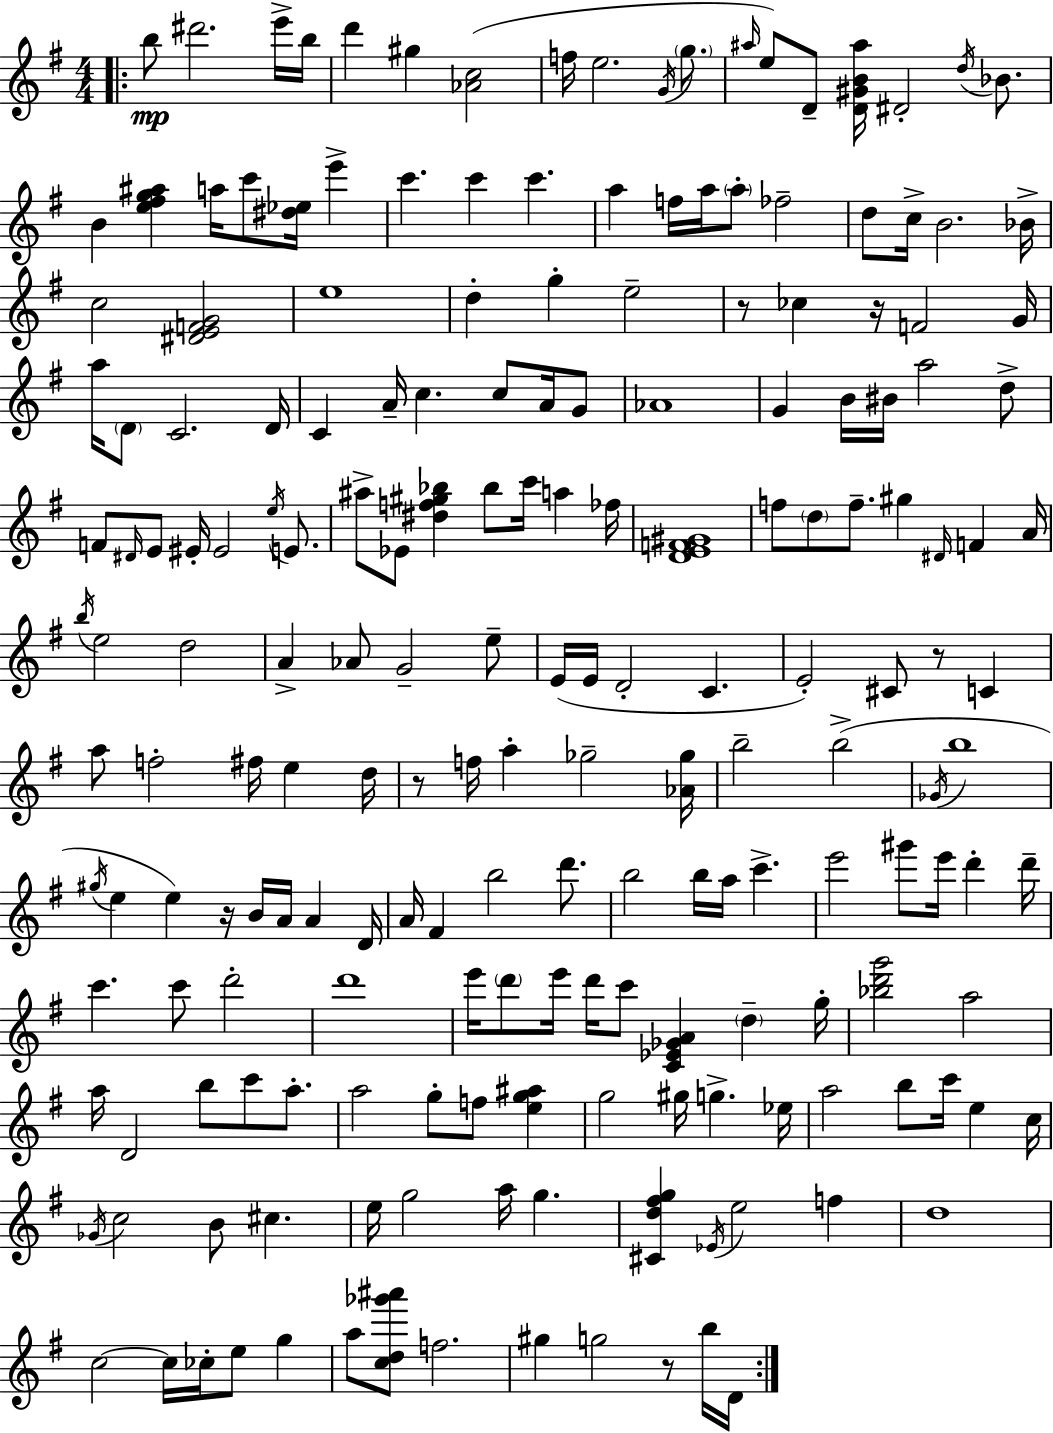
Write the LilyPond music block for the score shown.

{
  \clef treble
  \numericTimeSignature
  \time 4/4
  \key g \major
  \repeat volta 2 { \bar ".|:" b''8\mp dis'''2. e'''16-> b''16 | d'''4 gis''4 <aes' c''>2( | f''16 e''2. \acciaccatura { g'16 } \parenthesize g''8. | \grace { ais''16 }) e''8 d'8-- <d' gis' b' ais''>16 dis'2-. \acciaccatura { d''16 } bes'8. | \break b'4 <e'' fis'' g'' ais''>4 a''16 c'''8 <dis'' ees''>16 e'''4-> | c'''4. c'''4 c'''4. | a''4 f''16 a''16 \parenthesize a''8-. fes''2-- | d''8 c''16-> b'2. bes'16-> | \break c''2 <dis' e' f' g'>2 | e''1 | d''4-. g''4-. e''2-- | r8 ces''4 r16 f'2 g'16 | \break a''16 \parenthesize d'8 c'2. d'16 | c'4 a'16-- c''4. c''8 a'16 g'8 | aes'1 | g'4 b'16 bis'16 a''2 d''8-> | \break f'8 \grace { dis'16 } e'8 eis'16-. eis'2 \acciaccatura { e''16 } e'8. | ais''8-> ees'8 <dis'' f'' gis'' bes''>4 bes''8 c'''16 a''4 fes''16 | <d' e' f' gis'>1 | f''8 \parenthesize d''8 f''8.-- gis''4 \grace { dis'16 } f'4 a'16 | \break \acciaccatura { b''16 } e''2 d''2 | a'4-> aes'8 g'2-- e''8-- | e'16( e'16 d'2-. c'4. | e'2-.) cis'8 r8 c'4 | \break a''8 f''2-. fis''16 e''4 d''16 | r8 f''16 a''4-. ges''2-- <aes' ges''>16 | b''2-- b''2->( | \acciaccatura { ges'16 } b''1 | \break \acciaccatura { gis''16 } e''4 e''4) r16 b'16 a'16 a'4 d'16 | a'16 fis'4 b''2 d'''8. | b''2 b''16 a''16 c'''4.-> | e'''2 gis'''8 e'''16 d'''4-. d'''16-- | \break c'''4. c'''8 d'''2-. | d'''1 | e'''16 \parenthesize d'''8 e'''16 d'''16 c'''8 <c' ees' ges' a'>4 \parenthesize d''4-- g''16-. | <bes'' d''' g'''>2 a''2 | \break a''16 d'2 b''8 c'''8 a''8.-. | a''2 g''8-. f''8 <e'' g'' ais''>4 | g''2 gis''16 g''4.-> ees''16 | a''2 b''8 c'''16 e''4 c''16 | \break \acciaccatura { ges'16 } c''2 b'8 cis''4. | e''16 g''2 a''16 g''4. | <cis' d'' fis'' g''>4 \acciaccatura { ees'16 } e''2 f''4 | d''1 | \break c''2~ c''16 ces''16-. e''8 g''4 | a''8 <c'' d'' ges''' ais'''>8 f''2. | gis''4 g''2 r8 b''16 d'16 | }
}